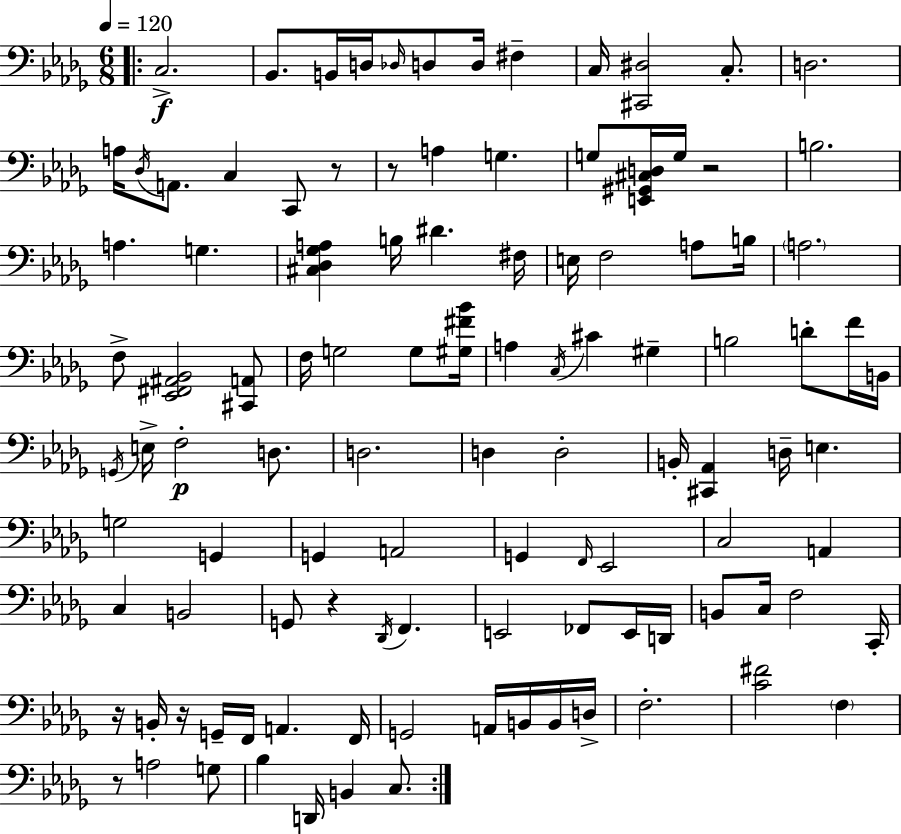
{
  \clef bass
  \numericTimeSignature
  \time 6/8
  \key bes \minor
  \tempo 4 = 120
  \repeat volta 2 { \bar ".|:" c2.->\f | bes,8. b,16 d16 \grace { des16 } d8 d16 fis4-- | c16 <cis, dis>2 c8.-. | d2. | \break a16 \acciaccatura { des16 } a,8. c4 c,8 r8 | r8 a4 g4. | g8 <e, gis, cis d>16 g16 r2 | b2. | \break a4. g4. | <cis des ges a>4 b16 dis'4. fis16 | e16 f2 a8 b16 | \parenthesize a2. | \break f8-> <ees, fis, ais, bes,>2 <cis, a,>8 | f16 g2 g8 <gis fis' bes'>16 | a4 \acciaccatura { c16 } cis'4 gis4-- | b2 d'8-. f'16 b,16 | \break \acciaccatura { g,16 } e16-> f2-.\p d8. | d2. | d4 d2-. | b,16-. <cis, aes,>4 d16-- e4. | \break g2 g,4 | g,4 a,2 | g,4 \grace { f,16 } ees,2 | c2 a,4 | \break c4 b,2 | g,8 r4 \acciaccatura { des,16 } f,4. | e,2 fes,8 e,16 d,16 | b,8 c16 f2 c,16-. | \break r16 b,16-. r16 g,16-- f,16 a,4. f,16 | g,2 a,16 b,16 b,16 d16-> | f2.-. | <c' fis'>2 \parenthesize f4 | \break r8 a2 g8 | bes4 d,16 b,4 c8. | }
}